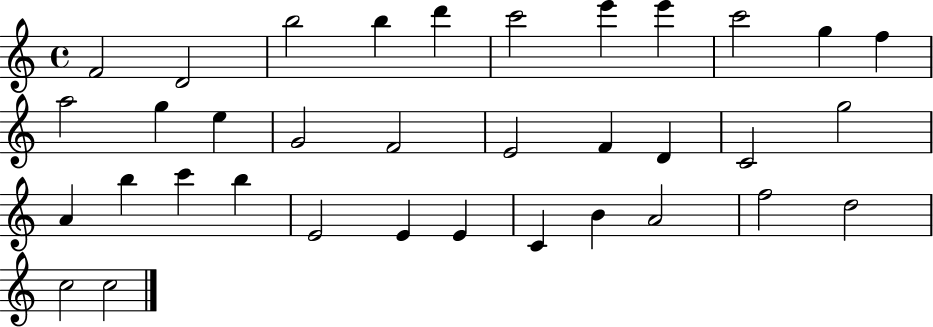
X:1
T:
M:C
L:1/8
K:C
F4 D4 | b4 b2 d'2 | c'4 e'2 e'2 | c'4 g2 f2 |
a4 g2 e2 | G4 F4 | E4 F2 D2 | C4 g4 |
A2 b2 c'2 b2 | E4 E2 E2 | C2 B2 A4 | f4 d4 |
c4 c4 |]